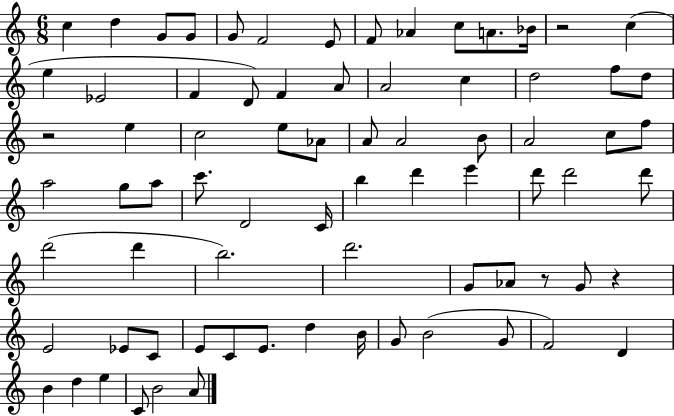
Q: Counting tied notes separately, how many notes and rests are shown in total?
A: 76